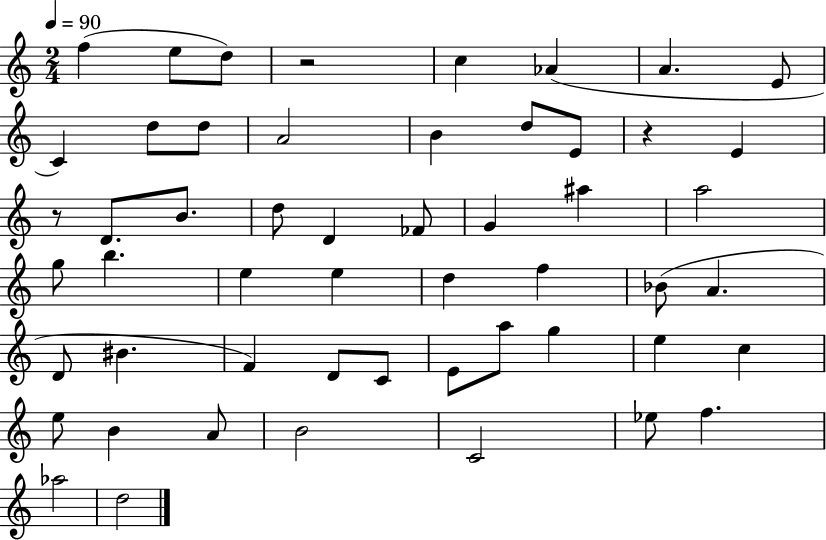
F5/q E5/e D5/e R/h C5/q Ab4/q A4/q. E4/e C4/q D5/e D5/e A4/h B4/q D5/e E4/e R/q E4/q R/e D4/e. B4/e. D5/e D4/q Fb4/e G4/q A#5/q A5/h G5/e B5/q. E5/q E5/q D5/q F5/q Bb4/e A4/q. D4/e B#4/q. F4/q D4/e C4/e E4/e A5/e G5/q E5/q C5/q E5/e B4/q A4/e B4/h C4/h Eb5/e F5/q. Ab5/h D5/h